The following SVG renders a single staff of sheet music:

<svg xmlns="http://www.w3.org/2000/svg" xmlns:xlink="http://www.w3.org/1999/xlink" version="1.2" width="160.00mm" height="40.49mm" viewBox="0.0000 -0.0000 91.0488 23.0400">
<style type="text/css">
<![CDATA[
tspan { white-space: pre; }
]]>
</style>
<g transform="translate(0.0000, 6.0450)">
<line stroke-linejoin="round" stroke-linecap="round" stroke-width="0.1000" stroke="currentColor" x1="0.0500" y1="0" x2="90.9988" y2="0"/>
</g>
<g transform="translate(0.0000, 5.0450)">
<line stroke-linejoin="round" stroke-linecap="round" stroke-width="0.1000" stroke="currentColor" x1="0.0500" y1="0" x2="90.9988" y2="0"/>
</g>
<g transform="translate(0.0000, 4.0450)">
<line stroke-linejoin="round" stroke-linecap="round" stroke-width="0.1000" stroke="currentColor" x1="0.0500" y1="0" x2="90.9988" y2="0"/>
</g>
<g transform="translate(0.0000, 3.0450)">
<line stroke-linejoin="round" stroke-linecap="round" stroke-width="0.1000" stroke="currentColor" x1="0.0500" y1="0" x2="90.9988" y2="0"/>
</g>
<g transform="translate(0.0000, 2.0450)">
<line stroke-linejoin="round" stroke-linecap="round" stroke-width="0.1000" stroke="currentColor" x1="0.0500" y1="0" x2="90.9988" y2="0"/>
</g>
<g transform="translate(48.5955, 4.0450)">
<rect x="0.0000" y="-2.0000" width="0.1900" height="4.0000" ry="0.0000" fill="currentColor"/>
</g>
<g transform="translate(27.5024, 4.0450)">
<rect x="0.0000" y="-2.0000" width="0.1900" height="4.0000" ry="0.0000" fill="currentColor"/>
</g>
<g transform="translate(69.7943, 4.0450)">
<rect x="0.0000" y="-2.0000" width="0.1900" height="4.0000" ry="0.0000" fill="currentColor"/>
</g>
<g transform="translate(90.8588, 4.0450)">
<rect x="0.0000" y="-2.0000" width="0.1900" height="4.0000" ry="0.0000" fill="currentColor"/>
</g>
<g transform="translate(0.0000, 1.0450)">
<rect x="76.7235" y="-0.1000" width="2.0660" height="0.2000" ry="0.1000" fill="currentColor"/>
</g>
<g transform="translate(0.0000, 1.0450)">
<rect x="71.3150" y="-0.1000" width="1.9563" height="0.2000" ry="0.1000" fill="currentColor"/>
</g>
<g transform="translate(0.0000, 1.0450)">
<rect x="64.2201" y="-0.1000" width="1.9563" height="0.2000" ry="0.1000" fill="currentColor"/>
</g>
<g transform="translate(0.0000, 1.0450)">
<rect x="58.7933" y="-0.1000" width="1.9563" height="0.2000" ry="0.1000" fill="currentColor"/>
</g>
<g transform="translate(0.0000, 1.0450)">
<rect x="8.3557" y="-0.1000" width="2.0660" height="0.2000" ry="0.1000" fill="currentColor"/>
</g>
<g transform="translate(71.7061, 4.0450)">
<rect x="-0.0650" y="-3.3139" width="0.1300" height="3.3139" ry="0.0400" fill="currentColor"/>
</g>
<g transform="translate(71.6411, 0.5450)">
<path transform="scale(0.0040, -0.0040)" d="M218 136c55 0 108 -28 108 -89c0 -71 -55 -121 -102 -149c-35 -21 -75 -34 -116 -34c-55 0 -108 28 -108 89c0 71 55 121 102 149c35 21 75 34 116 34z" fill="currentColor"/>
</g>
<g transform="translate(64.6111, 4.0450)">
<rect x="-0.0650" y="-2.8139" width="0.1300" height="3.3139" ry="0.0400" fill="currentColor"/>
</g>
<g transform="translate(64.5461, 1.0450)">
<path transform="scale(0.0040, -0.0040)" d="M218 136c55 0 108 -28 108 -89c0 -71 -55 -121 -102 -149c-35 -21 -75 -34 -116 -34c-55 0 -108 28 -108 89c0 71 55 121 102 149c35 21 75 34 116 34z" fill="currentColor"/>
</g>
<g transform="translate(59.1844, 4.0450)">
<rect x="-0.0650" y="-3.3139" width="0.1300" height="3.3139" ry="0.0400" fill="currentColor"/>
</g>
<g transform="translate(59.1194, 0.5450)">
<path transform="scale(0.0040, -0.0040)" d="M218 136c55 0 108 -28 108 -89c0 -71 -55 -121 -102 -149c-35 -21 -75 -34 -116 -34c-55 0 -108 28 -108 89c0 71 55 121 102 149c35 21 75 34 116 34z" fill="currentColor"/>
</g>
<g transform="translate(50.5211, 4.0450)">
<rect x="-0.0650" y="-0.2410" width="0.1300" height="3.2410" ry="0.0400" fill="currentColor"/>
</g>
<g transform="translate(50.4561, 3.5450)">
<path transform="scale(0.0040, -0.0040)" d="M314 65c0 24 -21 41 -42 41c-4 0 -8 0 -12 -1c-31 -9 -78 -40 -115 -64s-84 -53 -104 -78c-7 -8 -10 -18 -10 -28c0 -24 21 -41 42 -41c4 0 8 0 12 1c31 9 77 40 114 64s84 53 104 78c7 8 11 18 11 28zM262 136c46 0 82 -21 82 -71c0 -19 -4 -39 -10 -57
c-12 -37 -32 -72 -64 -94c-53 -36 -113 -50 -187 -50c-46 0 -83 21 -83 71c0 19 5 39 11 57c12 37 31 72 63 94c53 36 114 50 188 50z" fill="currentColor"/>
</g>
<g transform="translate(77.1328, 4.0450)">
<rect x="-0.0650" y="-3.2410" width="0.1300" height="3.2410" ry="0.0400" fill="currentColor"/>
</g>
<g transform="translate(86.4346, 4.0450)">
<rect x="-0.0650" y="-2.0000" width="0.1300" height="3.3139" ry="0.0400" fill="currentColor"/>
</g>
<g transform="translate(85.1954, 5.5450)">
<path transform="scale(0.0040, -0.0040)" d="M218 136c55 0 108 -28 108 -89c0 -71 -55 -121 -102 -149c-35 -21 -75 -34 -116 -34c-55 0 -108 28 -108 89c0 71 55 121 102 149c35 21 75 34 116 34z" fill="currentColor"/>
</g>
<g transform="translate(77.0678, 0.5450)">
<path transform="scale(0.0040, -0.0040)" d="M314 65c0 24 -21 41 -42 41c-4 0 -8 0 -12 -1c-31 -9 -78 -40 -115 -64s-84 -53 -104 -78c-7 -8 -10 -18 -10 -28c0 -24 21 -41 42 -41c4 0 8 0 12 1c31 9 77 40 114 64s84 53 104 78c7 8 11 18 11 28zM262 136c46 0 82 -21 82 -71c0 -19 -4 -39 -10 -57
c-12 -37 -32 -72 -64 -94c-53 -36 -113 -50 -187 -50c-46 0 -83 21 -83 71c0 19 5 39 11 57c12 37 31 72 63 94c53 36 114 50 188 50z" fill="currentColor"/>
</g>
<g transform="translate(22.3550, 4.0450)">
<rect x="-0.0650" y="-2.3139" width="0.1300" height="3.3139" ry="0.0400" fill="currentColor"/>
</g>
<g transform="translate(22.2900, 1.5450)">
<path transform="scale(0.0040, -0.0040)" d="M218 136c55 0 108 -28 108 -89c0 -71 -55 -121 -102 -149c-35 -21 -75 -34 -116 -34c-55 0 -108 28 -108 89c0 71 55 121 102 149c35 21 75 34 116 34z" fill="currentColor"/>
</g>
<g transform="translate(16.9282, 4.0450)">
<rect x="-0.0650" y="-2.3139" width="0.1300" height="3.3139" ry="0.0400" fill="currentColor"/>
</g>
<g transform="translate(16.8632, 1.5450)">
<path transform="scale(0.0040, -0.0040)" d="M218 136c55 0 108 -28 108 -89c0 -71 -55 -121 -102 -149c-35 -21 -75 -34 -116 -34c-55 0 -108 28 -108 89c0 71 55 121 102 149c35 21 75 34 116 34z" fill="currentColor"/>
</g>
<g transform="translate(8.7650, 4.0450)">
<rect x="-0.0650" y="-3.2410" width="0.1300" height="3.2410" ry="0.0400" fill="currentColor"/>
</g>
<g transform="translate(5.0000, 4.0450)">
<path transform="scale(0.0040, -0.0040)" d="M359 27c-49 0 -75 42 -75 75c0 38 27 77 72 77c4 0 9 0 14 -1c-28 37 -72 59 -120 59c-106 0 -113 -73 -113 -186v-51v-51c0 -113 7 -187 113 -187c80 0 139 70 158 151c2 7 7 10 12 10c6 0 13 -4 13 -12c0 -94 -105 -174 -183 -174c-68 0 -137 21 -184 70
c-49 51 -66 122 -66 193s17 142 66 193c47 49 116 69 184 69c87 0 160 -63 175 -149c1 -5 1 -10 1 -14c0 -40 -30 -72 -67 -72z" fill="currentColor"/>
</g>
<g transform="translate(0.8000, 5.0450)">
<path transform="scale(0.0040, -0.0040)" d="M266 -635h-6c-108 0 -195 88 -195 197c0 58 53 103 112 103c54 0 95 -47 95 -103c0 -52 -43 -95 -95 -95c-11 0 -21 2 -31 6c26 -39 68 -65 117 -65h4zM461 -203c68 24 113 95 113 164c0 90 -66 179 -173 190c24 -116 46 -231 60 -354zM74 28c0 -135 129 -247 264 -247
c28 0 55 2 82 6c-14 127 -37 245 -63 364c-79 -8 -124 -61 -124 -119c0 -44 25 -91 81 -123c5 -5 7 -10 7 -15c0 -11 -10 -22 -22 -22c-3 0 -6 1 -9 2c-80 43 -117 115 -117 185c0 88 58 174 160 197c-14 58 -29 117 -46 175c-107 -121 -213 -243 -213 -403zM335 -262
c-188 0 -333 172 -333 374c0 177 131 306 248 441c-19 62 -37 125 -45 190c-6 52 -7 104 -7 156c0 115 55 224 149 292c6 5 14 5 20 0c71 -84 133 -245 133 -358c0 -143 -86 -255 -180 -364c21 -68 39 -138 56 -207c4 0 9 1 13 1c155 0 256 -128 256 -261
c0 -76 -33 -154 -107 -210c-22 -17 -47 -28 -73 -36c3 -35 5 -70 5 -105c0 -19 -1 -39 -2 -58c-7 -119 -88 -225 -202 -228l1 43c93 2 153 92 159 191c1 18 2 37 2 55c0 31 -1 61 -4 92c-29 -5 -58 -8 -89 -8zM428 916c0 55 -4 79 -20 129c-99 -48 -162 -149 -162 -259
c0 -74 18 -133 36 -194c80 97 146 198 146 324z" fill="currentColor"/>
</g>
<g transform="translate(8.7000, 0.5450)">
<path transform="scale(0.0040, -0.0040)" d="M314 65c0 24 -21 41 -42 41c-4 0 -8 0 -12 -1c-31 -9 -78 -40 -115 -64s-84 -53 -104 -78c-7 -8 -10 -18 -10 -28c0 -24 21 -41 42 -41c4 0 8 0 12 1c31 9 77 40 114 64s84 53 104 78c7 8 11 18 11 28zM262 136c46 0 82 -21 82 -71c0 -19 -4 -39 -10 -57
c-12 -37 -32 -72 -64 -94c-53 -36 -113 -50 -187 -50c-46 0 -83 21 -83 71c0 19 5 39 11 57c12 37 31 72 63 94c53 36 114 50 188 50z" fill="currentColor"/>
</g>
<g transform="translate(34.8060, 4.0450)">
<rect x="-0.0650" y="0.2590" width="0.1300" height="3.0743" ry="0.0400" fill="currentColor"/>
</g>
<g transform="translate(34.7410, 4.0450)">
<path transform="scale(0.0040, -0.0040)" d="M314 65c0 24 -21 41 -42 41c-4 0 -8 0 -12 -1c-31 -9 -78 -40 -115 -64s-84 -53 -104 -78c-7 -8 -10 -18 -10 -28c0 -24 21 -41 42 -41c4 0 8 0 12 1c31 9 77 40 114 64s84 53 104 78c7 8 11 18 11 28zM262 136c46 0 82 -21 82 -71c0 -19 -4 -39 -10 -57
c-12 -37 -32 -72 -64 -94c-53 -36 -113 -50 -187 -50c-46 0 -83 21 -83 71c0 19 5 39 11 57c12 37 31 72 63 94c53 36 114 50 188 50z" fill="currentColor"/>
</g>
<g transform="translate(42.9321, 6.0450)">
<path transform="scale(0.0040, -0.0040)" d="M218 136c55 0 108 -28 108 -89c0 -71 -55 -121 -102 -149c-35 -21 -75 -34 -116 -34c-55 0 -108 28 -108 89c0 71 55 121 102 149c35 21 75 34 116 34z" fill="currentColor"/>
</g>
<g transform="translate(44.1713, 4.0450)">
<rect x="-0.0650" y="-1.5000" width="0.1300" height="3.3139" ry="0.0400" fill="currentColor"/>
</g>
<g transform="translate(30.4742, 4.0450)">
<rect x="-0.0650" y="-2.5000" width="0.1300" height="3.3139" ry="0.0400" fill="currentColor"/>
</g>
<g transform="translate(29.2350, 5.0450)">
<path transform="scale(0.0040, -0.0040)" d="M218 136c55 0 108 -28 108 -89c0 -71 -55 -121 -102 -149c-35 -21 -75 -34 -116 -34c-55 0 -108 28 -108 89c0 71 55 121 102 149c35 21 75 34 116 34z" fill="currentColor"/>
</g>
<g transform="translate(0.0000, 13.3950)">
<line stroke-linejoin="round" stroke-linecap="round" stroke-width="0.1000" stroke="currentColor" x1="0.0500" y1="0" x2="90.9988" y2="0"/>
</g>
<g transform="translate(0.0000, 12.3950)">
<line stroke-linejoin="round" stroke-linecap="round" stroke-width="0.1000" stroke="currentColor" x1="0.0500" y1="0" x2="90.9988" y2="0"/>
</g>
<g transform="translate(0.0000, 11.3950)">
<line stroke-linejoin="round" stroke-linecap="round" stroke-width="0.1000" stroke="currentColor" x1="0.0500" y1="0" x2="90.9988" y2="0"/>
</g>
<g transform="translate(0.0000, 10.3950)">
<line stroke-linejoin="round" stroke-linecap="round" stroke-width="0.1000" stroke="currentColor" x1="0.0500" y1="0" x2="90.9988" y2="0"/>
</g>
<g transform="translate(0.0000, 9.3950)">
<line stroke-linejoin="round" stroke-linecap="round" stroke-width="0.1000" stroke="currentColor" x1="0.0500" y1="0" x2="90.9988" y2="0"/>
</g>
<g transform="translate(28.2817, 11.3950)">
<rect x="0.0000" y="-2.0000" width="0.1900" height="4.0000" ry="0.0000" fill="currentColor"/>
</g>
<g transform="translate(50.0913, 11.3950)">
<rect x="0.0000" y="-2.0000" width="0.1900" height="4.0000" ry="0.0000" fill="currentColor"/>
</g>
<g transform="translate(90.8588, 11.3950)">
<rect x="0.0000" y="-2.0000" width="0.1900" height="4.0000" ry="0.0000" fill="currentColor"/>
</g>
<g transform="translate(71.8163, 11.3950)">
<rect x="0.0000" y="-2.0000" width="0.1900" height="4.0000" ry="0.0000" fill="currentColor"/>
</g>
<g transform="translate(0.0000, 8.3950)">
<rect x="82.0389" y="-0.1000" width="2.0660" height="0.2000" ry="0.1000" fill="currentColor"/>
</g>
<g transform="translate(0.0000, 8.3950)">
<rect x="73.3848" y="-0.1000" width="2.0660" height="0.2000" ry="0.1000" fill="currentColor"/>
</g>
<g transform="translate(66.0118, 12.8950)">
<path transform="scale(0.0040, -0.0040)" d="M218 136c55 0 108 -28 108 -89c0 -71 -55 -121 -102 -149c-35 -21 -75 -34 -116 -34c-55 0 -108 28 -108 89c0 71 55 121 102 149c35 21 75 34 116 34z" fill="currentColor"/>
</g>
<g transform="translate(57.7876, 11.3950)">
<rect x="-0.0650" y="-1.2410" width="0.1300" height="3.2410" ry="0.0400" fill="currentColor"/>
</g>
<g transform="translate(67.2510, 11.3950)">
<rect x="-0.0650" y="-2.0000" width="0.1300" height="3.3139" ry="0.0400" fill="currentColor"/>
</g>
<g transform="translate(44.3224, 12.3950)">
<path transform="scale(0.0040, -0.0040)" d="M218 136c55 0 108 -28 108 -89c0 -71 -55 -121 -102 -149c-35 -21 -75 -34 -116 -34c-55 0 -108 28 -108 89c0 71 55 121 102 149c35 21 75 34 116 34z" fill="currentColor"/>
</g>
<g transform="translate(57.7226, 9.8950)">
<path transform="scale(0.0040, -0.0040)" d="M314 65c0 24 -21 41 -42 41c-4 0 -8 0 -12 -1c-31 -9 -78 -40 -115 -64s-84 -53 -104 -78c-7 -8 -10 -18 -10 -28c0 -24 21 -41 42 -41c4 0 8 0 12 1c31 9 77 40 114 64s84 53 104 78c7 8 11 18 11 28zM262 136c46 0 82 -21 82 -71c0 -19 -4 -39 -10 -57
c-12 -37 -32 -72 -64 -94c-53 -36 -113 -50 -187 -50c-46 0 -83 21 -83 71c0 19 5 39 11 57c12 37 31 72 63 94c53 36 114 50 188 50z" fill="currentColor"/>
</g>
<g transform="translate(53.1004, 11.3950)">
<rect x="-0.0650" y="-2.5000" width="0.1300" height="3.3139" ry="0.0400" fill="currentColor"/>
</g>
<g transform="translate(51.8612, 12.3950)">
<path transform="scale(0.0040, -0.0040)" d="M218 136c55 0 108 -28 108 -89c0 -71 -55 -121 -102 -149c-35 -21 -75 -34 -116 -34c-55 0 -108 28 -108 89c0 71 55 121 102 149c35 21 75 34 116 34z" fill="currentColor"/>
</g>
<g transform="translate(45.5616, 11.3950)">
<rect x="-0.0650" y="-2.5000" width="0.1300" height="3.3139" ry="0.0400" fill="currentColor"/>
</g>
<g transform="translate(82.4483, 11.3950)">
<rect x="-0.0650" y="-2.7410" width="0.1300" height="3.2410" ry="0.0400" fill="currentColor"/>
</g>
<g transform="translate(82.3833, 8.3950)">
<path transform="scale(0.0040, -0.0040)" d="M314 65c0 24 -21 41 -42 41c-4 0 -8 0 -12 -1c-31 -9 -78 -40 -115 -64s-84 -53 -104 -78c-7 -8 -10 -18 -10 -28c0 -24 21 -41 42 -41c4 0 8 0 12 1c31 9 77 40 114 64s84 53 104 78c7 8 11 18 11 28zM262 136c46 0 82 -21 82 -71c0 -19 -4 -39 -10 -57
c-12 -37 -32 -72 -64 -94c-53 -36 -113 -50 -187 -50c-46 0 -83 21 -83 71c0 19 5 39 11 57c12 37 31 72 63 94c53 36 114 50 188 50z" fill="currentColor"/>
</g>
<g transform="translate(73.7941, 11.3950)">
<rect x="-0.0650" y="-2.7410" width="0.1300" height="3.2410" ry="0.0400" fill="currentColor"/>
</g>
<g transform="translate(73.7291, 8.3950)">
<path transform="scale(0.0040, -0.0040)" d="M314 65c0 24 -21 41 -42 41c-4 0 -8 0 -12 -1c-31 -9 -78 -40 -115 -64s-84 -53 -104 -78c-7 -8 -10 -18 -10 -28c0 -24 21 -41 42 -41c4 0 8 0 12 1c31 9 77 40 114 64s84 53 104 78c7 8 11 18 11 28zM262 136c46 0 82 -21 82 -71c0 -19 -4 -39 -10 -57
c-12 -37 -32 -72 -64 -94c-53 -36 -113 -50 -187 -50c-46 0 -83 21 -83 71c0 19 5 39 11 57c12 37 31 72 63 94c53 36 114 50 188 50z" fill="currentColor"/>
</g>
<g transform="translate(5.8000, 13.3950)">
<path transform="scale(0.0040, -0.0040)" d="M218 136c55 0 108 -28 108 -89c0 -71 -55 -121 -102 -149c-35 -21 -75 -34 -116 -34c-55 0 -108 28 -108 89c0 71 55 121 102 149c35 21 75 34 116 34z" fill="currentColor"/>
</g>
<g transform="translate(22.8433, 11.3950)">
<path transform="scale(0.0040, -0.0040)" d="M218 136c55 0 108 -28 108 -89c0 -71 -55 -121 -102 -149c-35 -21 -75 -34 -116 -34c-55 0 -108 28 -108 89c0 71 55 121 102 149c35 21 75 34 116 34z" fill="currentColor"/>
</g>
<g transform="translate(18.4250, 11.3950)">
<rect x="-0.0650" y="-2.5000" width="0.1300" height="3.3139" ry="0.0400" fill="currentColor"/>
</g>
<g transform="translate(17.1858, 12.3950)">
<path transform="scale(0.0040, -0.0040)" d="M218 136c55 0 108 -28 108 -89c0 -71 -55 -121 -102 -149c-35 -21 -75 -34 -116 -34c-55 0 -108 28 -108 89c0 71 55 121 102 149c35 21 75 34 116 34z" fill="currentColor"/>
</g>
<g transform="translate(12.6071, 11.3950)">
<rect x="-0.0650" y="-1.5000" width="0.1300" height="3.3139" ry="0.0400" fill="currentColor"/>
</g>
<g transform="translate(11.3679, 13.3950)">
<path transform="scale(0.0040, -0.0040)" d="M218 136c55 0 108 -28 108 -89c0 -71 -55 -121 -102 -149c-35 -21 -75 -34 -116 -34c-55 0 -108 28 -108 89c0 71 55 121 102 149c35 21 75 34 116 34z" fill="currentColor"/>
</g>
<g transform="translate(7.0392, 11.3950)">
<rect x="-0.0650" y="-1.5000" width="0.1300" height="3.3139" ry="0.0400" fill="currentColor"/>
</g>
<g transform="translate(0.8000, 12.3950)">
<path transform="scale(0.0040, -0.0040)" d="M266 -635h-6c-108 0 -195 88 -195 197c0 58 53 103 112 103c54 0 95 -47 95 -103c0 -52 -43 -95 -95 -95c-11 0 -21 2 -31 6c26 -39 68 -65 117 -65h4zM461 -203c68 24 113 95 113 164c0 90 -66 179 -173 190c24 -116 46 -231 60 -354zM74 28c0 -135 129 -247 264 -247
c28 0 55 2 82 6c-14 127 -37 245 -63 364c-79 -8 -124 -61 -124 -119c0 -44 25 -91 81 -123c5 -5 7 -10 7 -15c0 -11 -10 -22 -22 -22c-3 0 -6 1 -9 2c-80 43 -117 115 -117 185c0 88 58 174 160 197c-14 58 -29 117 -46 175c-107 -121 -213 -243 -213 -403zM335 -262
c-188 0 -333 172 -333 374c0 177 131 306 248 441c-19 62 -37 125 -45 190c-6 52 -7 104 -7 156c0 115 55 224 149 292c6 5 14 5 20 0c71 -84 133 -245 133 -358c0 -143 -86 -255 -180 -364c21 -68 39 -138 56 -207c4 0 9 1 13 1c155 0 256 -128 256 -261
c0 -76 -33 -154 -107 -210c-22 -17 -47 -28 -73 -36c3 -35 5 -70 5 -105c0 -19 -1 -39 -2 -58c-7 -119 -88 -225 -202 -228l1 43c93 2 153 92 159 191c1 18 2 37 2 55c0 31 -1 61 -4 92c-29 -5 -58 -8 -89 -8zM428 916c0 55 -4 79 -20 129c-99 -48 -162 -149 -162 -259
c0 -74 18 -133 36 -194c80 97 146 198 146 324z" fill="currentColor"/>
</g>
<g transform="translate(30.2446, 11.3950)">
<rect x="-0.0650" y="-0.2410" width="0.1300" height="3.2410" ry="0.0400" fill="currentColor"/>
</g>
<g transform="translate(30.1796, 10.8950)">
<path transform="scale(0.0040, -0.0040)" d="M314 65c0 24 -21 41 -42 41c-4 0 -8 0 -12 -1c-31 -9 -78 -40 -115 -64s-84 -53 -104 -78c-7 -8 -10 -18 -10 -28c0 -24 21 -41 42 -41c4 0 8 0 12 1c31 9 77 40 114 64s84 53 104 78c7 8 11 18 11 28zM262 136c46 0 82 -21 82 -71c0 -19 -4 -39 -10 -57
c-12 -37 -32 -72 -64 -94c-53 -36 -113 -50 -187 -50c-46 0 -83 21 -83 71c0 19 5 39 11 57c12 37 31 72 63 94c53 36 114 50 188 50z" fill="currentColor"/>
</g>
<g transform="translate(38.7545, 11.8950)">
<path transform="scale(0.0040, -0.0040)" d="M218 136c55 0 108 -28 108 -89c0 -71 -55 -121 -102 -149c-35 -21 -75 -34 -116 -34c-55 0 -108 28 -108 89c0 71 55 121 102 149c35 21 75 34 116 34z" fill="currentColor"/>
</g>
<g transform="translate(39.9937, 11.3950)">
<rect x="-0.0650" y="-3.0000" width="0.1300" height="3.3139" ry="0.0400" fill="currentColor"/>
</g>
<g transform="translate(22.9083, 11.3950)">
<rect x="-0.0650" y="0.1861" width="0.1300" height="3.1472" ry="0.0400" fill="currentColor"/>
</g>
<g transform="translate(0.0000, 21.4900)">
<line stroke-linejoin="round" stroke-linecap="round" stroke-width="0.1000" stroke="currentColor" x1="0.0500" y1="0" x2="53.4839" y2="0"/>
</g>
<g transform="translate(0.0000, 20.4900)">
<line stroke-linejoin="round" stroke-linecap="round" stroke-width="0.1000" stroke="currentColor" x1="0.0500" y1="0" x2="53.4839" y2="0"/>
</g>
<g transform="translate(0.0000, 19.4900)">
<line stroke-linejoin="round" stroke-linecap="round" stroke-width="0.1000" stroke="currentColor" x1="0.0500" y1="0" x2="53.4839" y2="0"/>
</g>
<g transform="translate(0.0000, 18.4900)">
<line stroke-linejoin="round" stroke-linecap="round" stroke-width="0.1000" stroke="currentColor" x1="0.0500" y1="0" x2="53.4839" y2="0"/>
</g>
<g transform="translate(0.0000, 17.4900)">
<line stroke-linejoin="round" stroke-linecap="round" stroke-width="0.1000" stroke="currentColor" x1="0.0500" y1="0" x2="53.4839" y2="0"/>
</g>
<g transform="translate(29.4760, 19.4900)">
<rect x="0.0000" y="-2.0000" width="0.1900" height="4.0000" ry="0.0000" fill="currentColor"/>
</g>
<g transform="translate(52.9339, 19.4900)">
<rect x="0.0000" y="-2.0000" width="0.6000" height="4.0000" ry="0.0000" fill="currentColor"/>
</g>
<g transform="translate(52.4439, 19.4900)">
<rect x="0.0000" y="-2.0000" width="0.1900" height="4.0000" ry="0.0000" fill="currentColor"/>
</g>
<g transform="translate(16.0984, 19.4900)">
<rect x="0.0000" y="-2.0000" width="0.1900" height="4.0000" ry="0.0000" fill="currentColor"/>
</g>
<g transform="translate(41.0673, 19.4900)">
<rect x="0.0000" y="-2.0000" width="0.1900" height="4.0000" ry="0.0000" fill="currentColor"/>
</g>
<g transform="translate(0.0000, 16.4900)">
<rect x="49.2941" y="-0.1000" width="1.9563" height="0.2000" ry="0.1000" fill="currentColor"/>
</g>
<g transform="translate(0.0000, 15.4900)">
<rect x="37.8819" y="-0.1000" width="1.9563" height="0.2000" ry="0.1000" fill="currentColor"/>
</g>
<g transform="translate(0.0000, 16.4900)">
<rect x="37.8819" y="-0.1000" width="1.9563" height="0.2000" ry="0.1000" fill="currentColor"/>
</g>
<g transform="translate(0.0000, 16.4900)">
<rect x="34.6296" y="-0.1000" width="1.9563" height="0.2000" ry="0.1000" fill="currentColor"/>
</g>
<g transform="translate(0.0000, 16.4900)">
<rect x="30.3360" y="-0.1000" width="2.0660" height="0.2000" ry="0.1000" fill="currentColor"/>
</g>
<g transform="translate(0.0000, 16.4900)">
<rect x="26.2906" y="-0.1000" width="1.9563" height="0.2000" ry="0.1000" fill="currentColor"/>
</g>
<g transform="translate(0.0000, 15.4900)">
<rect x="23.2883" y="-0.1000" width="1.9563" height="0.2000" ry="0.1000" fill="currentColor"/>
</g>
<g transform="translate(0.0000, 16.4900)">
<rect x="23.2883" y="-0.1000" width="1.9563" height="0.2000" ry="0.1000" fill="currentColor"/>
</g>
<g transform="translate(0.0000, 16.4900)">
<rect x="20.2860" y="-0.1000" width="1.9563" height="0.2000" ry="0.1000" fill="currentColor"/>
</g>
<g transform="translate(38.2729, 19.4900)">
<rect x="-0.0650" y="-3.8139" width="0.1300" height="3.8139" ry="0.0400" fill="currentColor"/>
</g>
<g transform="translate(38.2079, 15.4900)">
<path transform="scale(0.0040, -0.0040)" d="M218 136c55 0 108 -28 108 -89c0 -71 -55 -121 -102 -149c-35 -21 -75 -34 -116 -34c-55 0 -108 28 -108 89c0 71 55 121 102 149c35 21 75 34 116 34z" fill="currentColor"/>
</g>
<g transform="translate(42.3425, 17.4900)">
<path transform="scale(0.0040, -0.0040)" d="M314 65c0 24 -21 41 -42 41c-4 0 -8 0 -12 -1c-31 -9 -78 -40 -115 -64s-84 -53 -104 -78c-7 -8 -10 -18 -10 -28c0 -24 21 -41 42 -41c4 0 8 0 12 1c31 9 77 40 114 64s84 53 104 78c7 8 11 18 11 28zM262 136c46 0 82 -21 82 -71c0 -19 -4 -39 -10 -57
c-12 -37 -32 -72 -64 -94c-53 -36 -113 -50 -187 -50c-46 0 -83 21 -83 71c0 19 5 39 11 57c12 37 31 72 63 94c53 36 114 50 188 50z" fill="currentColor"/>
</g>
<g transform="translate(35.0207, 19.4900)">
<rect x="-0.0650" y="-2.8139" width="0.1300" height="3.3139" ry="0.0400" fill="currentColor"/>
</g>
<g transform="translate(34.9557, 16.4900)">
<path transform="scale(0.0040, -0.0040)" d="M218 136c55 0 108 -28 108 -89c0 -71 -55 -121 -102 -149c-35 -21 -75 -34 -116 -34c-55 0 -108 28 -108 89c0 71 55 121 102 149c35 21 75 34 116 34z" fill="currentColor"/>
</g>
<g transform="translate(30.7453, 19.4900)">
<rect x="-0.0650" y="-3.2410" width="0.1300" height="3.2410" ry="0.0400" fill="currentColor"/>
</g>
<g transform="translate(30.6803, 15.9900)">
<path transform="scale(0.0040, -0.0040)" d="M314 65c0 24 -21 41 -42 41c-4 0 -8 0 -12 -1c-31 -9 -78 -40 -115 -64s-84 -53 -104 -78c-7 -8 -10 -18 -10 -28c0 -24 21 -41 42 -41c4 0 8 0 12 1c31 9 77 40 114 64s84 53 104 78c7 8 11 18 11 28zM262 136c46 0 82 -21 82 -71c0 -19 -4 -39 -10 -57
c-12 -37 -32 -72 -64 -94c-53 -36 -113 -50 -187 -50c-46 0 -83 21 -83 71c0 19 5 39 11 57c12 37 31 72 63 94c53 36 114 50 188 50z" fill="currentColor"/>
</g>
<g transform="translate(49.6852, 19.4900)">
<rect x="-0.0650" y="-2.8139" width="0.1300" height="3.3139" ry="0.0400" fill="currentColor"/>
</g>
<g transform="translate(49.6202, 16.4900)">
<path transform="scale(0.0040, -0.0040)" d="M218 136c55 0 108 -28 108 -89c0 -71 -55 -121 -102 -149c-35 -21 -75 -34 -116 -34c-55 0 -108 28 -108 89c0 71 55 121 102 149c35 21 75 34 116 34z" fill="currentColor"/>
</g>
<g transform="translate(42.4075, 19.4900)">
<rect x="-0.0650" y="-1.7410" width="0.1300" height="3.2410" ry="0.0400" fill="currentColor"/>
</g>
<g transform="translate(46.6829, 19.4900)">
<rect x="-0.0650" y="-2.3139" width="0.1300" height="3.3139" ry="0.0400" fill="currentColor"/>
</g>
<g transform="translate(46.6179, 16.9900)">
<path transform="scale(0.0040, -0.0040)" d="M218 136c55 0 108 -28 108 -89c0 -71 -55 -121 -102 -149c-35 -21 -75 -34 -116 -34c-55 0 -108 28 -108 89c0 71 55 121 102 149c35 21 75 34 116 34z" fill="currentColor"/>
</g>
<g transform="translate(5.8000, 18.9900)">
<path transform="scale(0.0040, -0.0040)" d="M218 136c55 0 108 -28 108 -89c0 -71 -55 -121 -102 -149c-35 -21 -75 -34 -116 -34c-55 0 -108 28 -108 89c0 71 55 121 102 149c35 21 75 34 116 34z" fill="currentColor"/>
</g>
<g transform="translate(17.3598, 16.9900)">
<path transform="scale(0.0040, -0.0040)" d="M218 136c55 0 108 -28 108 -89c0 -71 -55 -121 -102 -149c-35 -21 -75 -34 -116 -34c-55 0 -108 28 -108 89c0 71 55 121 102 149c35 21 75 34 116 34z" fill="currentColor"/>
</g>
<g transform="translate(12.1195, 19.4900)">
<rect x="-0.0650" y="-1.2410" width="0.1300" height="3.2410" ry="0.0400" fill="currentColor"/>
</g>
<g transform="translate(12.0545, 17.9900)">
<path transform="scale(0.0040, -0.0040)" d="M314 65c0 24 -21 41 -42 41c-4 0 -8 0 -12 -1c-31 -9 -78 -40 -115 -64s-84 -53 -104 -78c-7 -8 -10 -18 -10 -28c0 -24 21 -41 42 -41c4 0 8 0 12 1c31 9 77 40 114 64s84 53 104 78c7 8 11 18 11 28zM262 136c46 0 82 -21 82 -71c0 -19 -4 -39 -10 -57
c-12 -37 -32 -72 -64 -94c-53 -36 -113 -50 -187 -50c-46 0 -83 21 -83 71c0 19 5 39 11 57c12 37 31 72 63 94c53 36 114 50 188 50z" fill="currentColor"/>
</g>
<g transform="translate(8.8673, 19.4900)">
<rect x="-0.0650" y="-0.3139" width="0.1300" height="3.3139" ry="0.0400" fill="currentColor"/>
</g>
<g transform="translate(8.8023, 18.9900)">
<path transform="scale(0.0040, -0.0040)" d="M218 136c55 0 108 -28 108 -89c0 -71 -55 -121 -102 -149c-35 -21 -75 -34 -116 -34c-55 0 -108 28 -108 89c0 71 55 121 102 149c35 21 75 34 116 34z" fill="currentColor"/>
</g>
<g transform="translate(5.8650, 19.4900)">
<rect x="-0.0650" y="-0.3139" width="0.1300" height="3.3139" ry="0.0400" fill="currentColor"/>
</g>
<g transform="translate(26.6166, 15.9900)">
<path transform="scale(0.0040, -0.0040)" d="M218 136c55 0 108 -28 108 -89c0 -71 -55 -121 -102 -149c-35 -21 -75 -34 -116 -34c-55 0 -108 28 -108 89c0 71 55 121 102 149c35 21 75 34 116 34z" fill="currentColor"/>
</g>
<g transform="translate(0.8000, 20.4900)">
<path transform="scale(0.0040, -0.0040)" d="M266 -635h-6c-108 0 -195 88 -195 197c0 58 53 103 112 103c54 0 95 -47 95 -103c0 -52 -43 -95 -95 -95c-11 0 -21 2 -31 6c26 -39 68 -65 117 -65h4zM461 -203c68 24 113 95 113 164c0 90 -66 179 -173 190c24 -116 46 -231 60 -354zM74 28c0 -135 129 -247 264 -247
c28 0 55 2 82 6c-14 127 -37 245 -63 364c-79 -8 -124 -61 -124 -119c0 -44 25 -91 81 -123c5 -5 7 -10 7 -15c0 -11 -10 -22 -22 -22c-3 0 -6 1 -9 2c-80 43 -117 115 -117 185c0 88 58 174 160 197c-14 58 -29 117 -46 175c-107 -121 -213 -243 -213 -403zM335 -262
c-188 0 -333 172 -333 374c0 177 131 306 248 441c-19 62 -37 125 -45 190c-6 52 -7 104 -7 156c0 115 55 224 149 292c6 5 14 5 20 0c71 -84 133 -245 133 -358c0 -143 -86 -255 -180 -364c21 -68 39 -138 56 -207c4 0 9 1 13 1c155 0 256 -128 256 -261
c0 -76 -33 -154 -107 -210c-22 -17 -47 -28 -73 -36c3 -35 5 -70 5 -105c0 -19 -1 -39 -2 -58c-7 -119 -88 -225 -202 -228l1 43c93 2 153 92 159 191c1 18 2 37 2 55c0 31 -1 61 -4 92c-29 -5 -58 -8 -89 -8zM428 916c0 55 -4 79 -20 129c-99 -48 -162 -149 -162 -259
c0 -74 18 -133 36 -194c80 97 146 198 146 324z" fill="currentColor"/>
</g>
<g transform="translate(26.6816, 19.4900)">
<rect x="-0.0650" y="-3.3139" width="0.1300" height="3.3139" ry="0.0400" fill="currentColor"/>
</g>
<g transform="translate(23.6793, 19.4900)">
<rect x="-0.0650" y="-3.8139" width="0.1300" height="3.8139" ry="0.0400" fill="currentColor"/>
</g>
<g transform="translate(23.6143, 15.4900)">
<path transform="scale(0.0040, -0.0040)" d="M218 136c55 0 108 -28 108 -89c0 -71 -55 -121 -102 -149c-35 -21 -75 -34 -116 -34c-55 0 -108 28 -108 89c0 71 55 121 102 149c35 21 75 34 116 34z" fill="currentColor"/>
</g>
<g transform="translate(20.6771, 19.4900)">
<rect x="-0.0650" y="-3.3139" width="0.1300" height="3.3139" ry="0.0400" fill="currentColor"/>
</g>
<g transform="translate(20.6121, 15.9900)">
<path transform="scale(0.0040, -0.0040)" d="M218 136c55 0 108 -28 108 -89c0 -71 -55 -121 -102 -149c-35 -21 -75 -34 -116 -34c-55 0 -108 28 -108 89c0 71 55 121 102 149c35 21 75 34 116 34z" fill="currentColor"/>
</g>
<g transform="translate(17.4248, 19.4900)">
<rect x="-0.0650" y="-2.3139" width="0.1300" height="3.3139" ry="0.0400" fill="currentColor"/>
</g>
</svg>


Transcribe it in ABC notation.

X:1
T:
M:C
L:1/8
K:C
b4 g2 g2 | G2 B4 E2 | c4 b2 a2 | b2 b4 F2 |
E2 E2 G2 B2 | c4 A2 G2 | G2 e4 F2 | a4 a4 |
c2 c2 e4 | g2 b2 c'2 b2 | b4 a2 c'2 | f4 g2 a2 |]